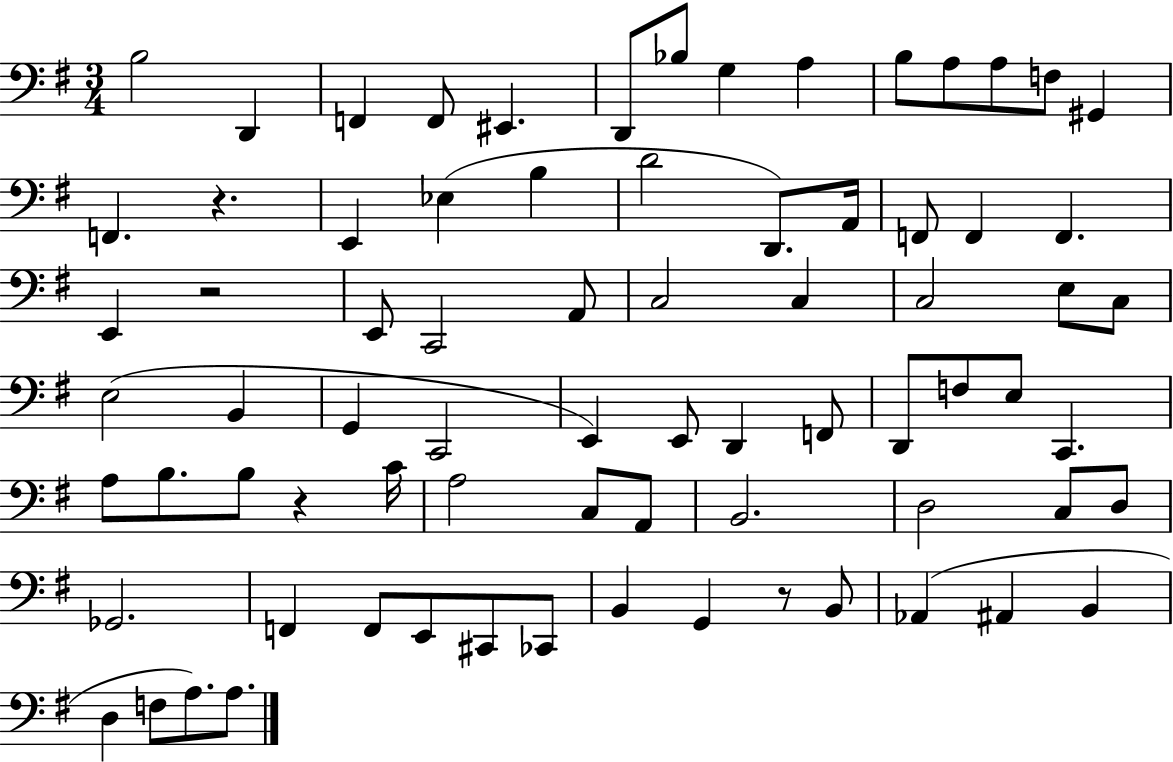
X:1
T:
M:3/4
L:1/8
K:G clef=bass
B,4 D,,2 | =F,,2 =F,, ^E,,3 | D,, _B, G,2 A,2 | B, A, A, =F, ^G,,2 |
=F,,3 z3 | E,,2 (_E,2 B,2 | D4 D,,3/2) A,,/2 | =F,, =F,,2 =F,,3 |
E,,2 z4 | E,, C,,4 A,, | C,4 C,2 | C,4 E, C, |
(E,4 B,,2 | G,,2 C,,4 | E,,2) E,, D,,2 =F,, | D,, =F, E, C,,3 |
A, B,3/2 B, z2 C/2 | A,4 C, A,, | B,,6 | D,4 C, D, |
_G,,6 | =F,,2 =F,, E,, ^C,, _C,, | B,,2 G,,2 z B,, | (_A,,2 ^A,,2 B,,2 |
D,2 =F, A,3/2) A,3/2 |]